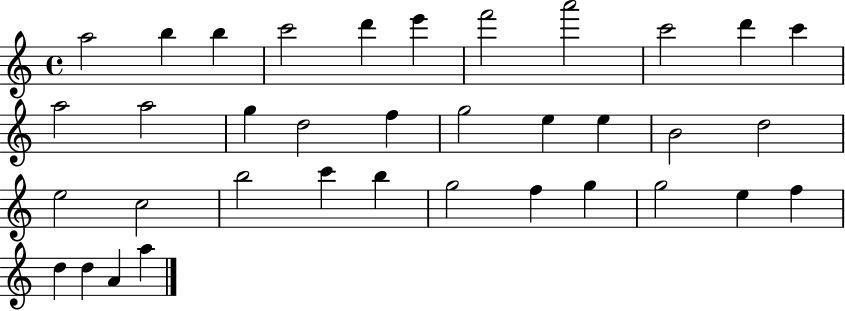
{
  \clef treble
  \time 4/4
  \defaultTimeSignature
  \key c \major
  a''2 b''4 b''4 | c'''2 d'''4 e'''4 | f'''2 a'''2 | c'''2 d'''4 c'''4 | \break a''2 a''2 | g''4 d''2 f''4 | g''2 e''4 e''4 | b'2 d''2 | \break e''2 c''2 | b''2 c'''4 b''4 | g''2 f''4 g''4 | g''2 e''4 f''4 | \break d''4 d''4 a'4 a''4 | \bar "|."
}